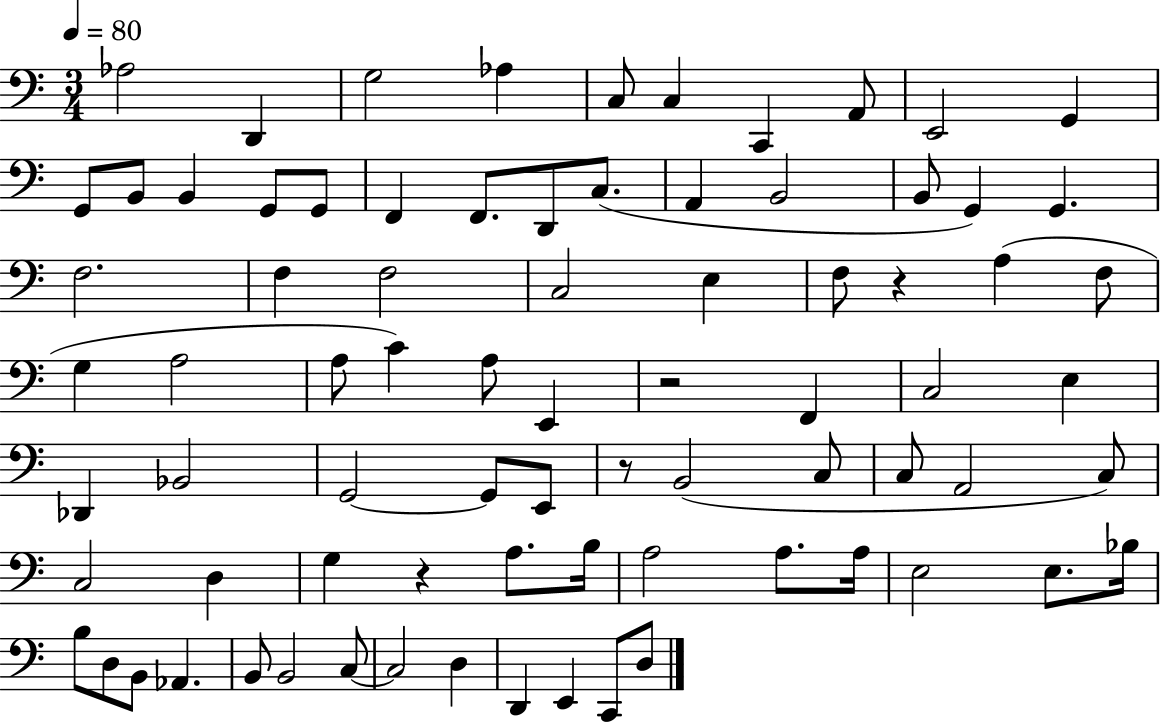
Ab3/h D2/q G3/h Ab3/q C3/e C3/q C2/q A2/e E2/h G2/q G2/e B2/e B2/q G2/e G2/e F2/q F2/e. D2/e C3/e. A2/q B2/h B2/e G2/q G2/q. F3/h. F3/q F3/h C3/h E3/q F3/e R/q A3/q F3/e G3/q A3/h A3/e C4/q A3/e E2/q R/h F2/q C3/h E3/q Db2/q Bb2/h G2/h G2/e E2/e R/e B2/h C3/e C3/e A2/h C3/e C3/h D3/q G3/q R/q A3/e. B3/s A3/h A3/e. A3/s E3/h E3/e. Bb3/s B3/e D3/e B2/e Ab2/q. B2/e B2/h C3/e C3/h D3/q D2/q E2/q C2/e D3/e